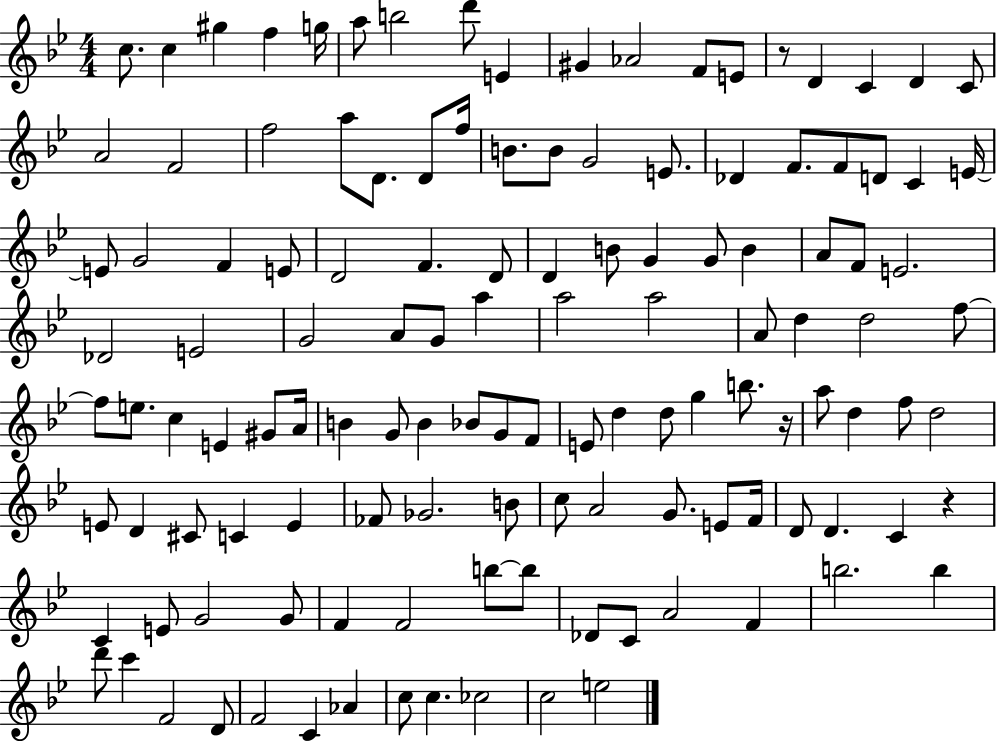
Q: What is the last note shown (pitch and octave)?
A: E5